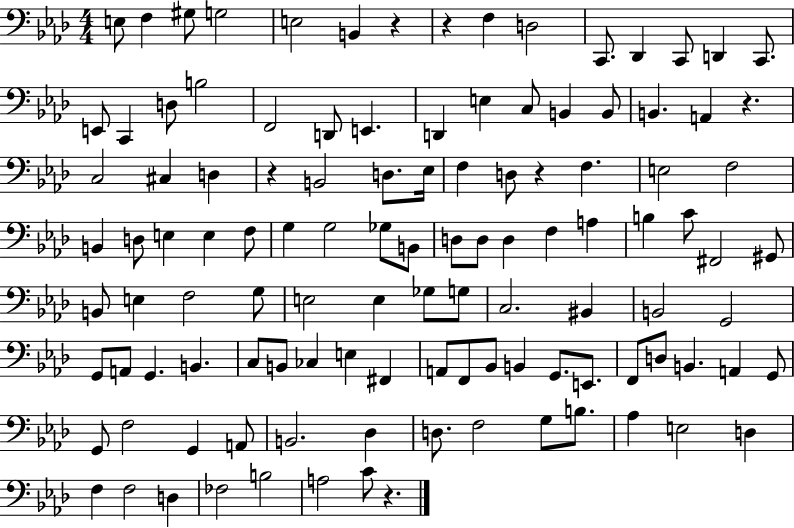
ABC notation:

X:1
T:
M:4/4
L:1/8
K:Ab clef=bass
=E, F,2 ^G, =G,4 | =E,4 =B,,2 z2 | z2 F,2 =D,4 | C,,3/2 D,,2 C,, =D,,2 C,,3/2 |
=E,, C,,2 =D, =B,4 | F,,4 =D,, =E,,3 | =D,,2 =E,2 C, =B,,2 =B,, | =B,,3 =A,,2 z3 |
C,4 ^C,2 =D,2 | z2 =B,,4 =D,3/2 E,/2 | F,2 =D, z2 F,3 | =E,4 F,4 |
=B,,2 =D, =E,2 =E,2 F, | G,2 G,4 _G, =B,, | =D, =D, =D,2 F,2 =A,2 | =B,2 C ^F,,4 ^G,, |
=B,, =E,2 F,4 G, | =E,4 =E,2 _G, =G, | C,6 ^B,,2 | =B,,4 G,,4 |
G,, =A,, G,,3 =B,,3 | C, =B,, _C,2 =E,2 ^F,,2 | =A,, F,, B,, =B,,2 G,,3/2 =E,,3/2 | F,, =D, =B,,3 =A,,2 G,, |
G,, F,4 G,,2 =A,, | =B,,6 D,2 | =D,3/2 F,4 G, =B,3/2 | A,2 =E,4 =D,2 |
F,2 F,4 =D,2 | _F,4 =B,4 | =A,4 C z3 |]